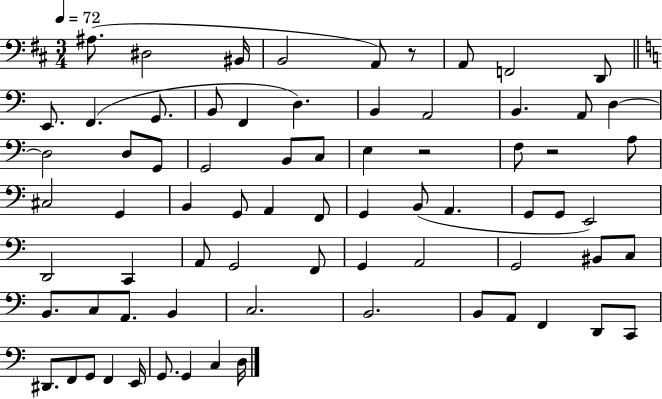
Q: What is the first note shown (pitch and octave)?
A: A#3